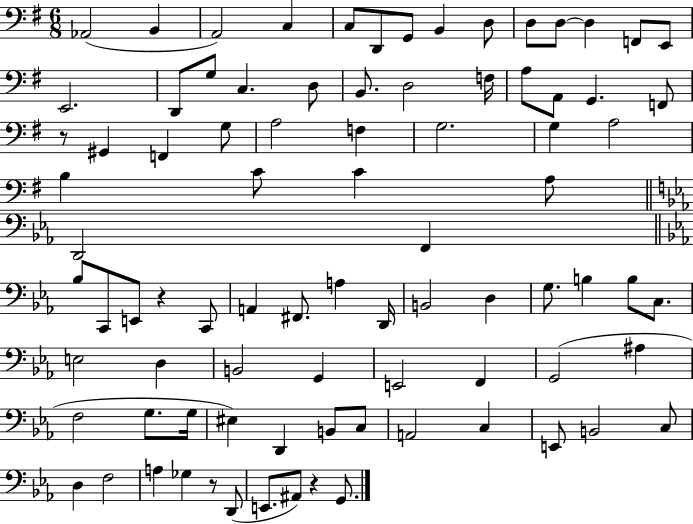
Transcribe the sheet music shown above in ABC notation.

X:1
T:
M:6/8
L:1/8
K:G clef=bass
(_A,,4 B,,2 | A,,4) C,2 | C, D,, G,, B,,2 D, | D, D,- D,2 =F,, E,, |
E,,6 | D,, G, C,3 D, | B,,3/2 D,4 =F,/2 | A, A,, G,,3 =F,, |
z ^G,,2 =F,,2 =G, | A,4 =F,2 | G,6 | G,2 A,4 |
B,2 C C2 A, ||
K:Cm clef=bass
D,,4 F,,2 ||
K:Eb clef=bass
B, C,, =E,, z2 C,, | =A,,2 ^F,,3/2 =A,2 D,,/2 | =B,,4 D,2 | G,3/2 =B,2 =B, C,3/2 |
=E,4 D,2 | =B,,4 G,,2 | =E,,4 F,,2 | (G,,4 ^A,2 |
F,4 G,3/2 G,/2 | ^E,2) D,,2 =B,, C, | =A,,4 C,2 | =E,, =B,,4 C, |
D,2 F,4 | =A,2 _G,2 z (D,, | =E,,3/2 ^A,,) z2 G,,3/2 |]